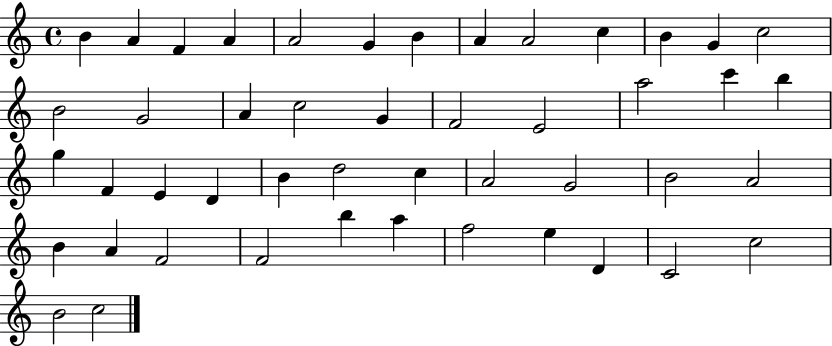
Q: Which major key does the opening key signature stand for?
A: C major